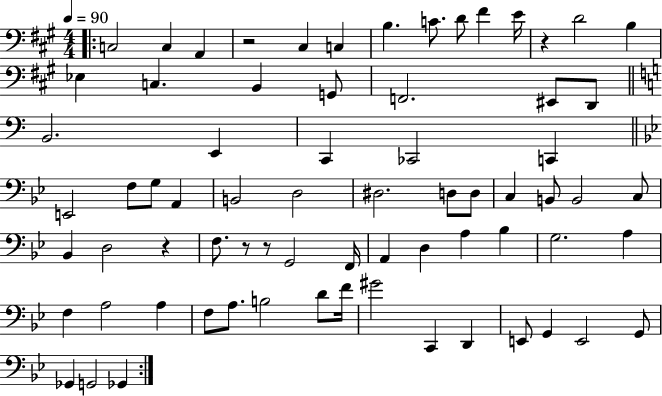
{
  \clef bass
  \numericTimeSignature
  \time 4/4
  \key a \major
  \tempo 4 = 90
  \repeat volta 2 { \bar ".|:" c2 c4 a,4 | r2 cis4 c4 | b4. c'8. d'8 fis'4 e'16 | r4 d'2 b4 | \break ees4 c4. b,4 g,8 | f,2. eis,8 d,8 | \bar "||" \break \key c \major b,2. e,4 | c,4 ces,2 c,4 | \bar "||" \break \key bes \major e,2 f8 g8 a,4 | b,2 d2 | dis2. d8 d8 | c4 b,8 b,2 c8 | \break bes,4 d2 r4 | f8. r8 r8 g,2 f,16 | a,4 d4 a4 bes4 | g2. a4 | \break f4 a2 a4 | f8 a8. b2 d'8 f'16 | gis'2 c,4 d,4 | e,8 g,4 e,2 g,8 | \break ges,4 g,2 ges,4 | }
}